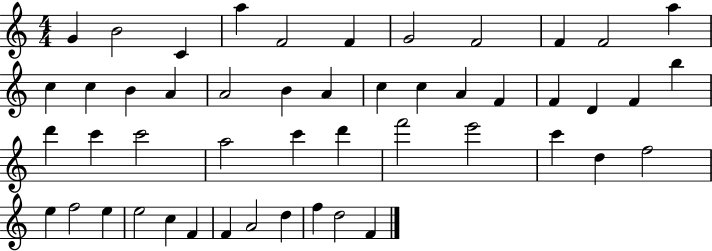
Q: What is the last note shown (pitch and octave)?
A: F4